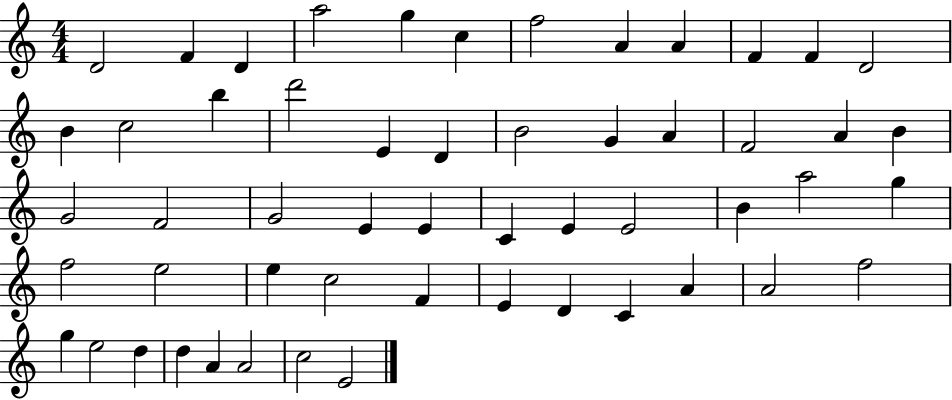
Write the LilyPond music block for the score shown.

{
  \clef treble
  \numericTimeSignature
  \time 4/4
  \key c \major
  d'2 f'4 d'4 | a''2 g''4 c''4 | f''2 a'4 a'4 | f'4 f'4 d'2 | \break b'4 c''2 b''4 | d'''2 e'4 d'4 | b'2 g'4 a'4 | f'2 a'4 b'4 | \break g'2 f'2 | g'2 e'4 e'4 | c'4 e'4 e'2 | b'4 a''2 g''4 | \break f''2 e''2 | e''4 c''2 f'4 | e'4 d'4 c'4 a'4 | a'2 f''2 | \break g''4 e''2 d''4 | d''4 a'4 a'2 | c''2 e'2 | \bar "|."
}